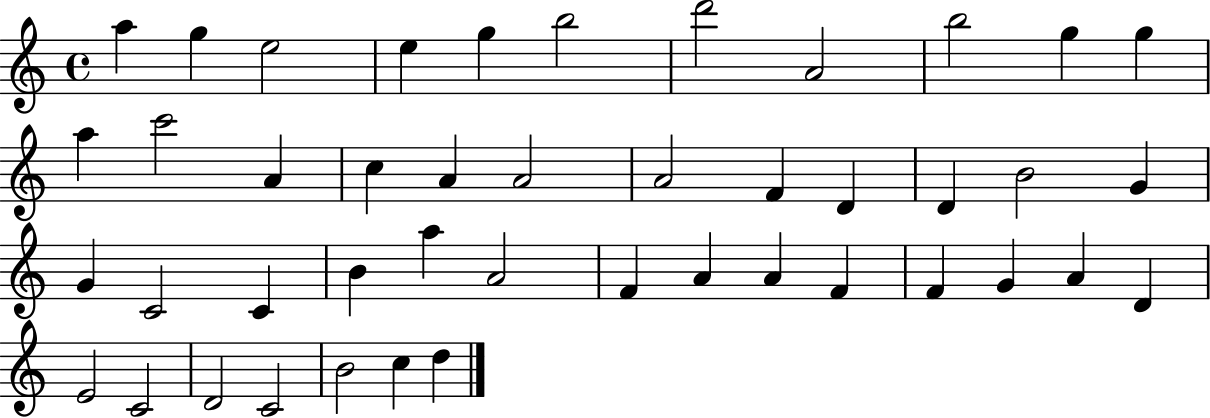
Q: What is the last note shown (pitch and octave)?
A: D5